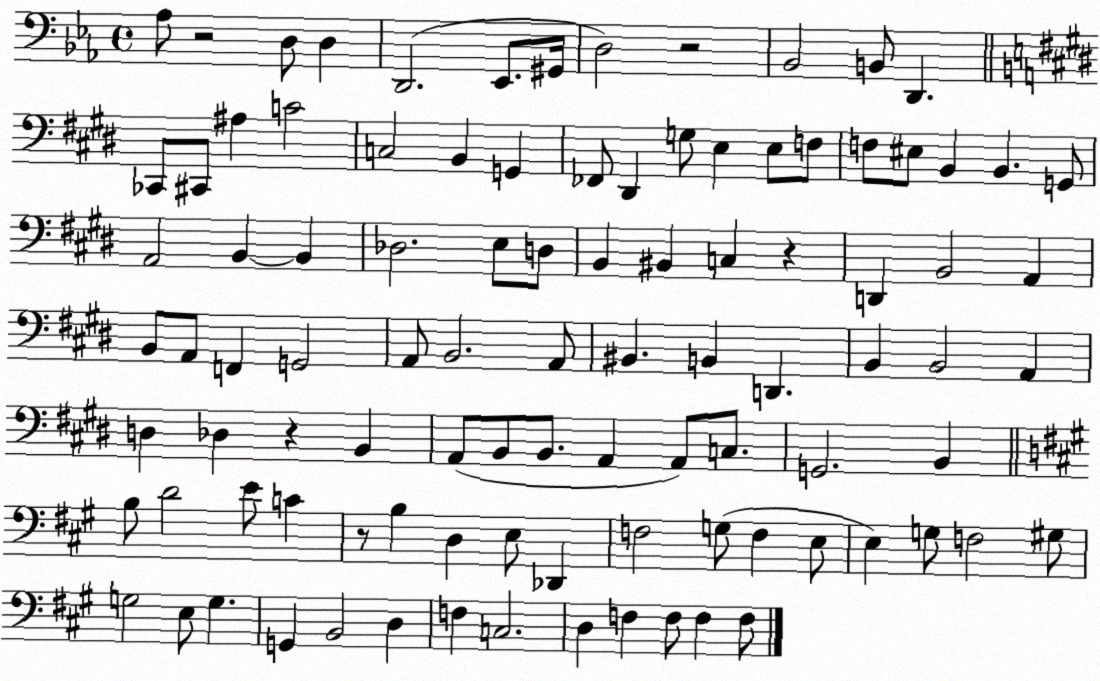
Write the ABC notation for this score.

X:1
T:
M:C
L:1/8
K:Eb clef=bass
A, z4 D, D,2 | (D,,6 E,,3/2 ^G,,/2 | D,4) z4 | B,,4 =B,, D,,3 ||
K:E clef=bass
_C,, ^C,, ^A,2 =C4 | =C,4 B,,2 =G,,2 | _F,, D,,2 =G, E,2 E, =F, | =F, ^E, B,,2 B,,3 =G,, |
A,,4 B,,2- B,,2 | _D,6 E, =D, | B,,2 ^B,,2 =C,2 z2 | =D,,2 B,,4 A,,2 |
B,, A,, =F,,2 =G,,4 | A,, B,,6 A,, | ^B,,3 =B,,2 =D,,3 | B,,2 B,,4 A,,2 |
=D,2 _D,2 z2 B,,2 | (A,, B,, B,,3/2 A,,2 A,,) =C,3/2 | =G,,6 B,,2 ||
K:A clef=bass
B, D4 E =C2 | z B,2 D,2 E, _D,,2 | =F,4 (=G, =F,2 E, | E,2) =G, =F,4 ^G, |
=G,4 E, =G,3 | =G,,2 B,,4 D,2 | =F,2 =C,6 | D,2 =F,2 =F, =F,2 =F, |]